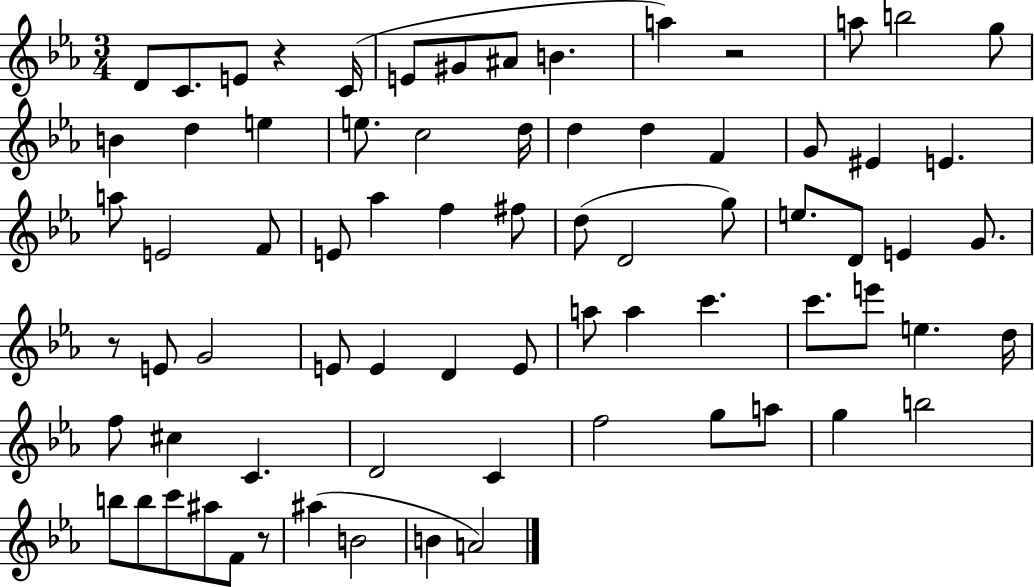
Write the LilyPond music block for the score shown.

{
  \clef treble
  \numericTimeSignature
  \time 3/4
  \key ees \major
  d'8 c'8. e'8 r4 c'16( | e'8 gis'8 ais'8 b'4. | a''4) r2 | a''8 b''2 g''8 | \break b'4 d''4 e''4 | e''8. c''2 d''16 | d''4 d''4 f'4 | g'8 eis'4 e'4. | \break a''8 e'2 f'8 | e'8 aes''4 f''4 fis''8 | d''8( d'2 g''8) | e''8. d'8 e'4 g'8. | \break r8 e'8 g'2 | e'8 e'4 d'4 e'8 | a''8 a''4 c'''4. | c'''8. e'''8 e''4. d''16 | \break f''8 cis''4 c'4. | d'2 c'4 | f''2 g''8 a''8 | g''4 b''2 | \break b''8 b''8 c'''8 ais''8 f'8 r8 | ais''4( b'2 | b'4 a'2) | \bar "|."
}